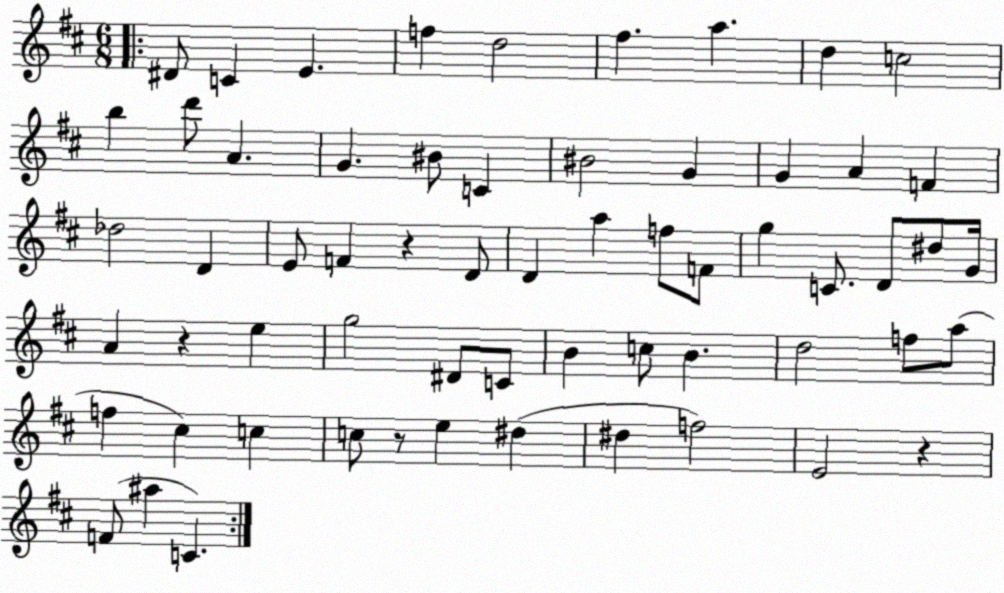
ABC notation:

X:1
T:
M:6/8
L:1/8
K:D
|: ^D =C2 E3 | =f2 d4 | f3 a3 | d2 =c4 |
b2 d' A3 | G3 ^B =C2 | ^B4 G2 | G2 A2 =F2 |
_d4 =D2 | E =F2 z2 D | D2 a2 =f =F | g2 =C3/2 D ^d G/2 |
A2 z2 e2 | g4 ^D =C | B2 =c B3 | d4 =f (a |
=f2 c2) =c2 | =c z e2 (^d2 | ^d2 =f4) | E4 z2 |
(=F ^a2 =C3) :|